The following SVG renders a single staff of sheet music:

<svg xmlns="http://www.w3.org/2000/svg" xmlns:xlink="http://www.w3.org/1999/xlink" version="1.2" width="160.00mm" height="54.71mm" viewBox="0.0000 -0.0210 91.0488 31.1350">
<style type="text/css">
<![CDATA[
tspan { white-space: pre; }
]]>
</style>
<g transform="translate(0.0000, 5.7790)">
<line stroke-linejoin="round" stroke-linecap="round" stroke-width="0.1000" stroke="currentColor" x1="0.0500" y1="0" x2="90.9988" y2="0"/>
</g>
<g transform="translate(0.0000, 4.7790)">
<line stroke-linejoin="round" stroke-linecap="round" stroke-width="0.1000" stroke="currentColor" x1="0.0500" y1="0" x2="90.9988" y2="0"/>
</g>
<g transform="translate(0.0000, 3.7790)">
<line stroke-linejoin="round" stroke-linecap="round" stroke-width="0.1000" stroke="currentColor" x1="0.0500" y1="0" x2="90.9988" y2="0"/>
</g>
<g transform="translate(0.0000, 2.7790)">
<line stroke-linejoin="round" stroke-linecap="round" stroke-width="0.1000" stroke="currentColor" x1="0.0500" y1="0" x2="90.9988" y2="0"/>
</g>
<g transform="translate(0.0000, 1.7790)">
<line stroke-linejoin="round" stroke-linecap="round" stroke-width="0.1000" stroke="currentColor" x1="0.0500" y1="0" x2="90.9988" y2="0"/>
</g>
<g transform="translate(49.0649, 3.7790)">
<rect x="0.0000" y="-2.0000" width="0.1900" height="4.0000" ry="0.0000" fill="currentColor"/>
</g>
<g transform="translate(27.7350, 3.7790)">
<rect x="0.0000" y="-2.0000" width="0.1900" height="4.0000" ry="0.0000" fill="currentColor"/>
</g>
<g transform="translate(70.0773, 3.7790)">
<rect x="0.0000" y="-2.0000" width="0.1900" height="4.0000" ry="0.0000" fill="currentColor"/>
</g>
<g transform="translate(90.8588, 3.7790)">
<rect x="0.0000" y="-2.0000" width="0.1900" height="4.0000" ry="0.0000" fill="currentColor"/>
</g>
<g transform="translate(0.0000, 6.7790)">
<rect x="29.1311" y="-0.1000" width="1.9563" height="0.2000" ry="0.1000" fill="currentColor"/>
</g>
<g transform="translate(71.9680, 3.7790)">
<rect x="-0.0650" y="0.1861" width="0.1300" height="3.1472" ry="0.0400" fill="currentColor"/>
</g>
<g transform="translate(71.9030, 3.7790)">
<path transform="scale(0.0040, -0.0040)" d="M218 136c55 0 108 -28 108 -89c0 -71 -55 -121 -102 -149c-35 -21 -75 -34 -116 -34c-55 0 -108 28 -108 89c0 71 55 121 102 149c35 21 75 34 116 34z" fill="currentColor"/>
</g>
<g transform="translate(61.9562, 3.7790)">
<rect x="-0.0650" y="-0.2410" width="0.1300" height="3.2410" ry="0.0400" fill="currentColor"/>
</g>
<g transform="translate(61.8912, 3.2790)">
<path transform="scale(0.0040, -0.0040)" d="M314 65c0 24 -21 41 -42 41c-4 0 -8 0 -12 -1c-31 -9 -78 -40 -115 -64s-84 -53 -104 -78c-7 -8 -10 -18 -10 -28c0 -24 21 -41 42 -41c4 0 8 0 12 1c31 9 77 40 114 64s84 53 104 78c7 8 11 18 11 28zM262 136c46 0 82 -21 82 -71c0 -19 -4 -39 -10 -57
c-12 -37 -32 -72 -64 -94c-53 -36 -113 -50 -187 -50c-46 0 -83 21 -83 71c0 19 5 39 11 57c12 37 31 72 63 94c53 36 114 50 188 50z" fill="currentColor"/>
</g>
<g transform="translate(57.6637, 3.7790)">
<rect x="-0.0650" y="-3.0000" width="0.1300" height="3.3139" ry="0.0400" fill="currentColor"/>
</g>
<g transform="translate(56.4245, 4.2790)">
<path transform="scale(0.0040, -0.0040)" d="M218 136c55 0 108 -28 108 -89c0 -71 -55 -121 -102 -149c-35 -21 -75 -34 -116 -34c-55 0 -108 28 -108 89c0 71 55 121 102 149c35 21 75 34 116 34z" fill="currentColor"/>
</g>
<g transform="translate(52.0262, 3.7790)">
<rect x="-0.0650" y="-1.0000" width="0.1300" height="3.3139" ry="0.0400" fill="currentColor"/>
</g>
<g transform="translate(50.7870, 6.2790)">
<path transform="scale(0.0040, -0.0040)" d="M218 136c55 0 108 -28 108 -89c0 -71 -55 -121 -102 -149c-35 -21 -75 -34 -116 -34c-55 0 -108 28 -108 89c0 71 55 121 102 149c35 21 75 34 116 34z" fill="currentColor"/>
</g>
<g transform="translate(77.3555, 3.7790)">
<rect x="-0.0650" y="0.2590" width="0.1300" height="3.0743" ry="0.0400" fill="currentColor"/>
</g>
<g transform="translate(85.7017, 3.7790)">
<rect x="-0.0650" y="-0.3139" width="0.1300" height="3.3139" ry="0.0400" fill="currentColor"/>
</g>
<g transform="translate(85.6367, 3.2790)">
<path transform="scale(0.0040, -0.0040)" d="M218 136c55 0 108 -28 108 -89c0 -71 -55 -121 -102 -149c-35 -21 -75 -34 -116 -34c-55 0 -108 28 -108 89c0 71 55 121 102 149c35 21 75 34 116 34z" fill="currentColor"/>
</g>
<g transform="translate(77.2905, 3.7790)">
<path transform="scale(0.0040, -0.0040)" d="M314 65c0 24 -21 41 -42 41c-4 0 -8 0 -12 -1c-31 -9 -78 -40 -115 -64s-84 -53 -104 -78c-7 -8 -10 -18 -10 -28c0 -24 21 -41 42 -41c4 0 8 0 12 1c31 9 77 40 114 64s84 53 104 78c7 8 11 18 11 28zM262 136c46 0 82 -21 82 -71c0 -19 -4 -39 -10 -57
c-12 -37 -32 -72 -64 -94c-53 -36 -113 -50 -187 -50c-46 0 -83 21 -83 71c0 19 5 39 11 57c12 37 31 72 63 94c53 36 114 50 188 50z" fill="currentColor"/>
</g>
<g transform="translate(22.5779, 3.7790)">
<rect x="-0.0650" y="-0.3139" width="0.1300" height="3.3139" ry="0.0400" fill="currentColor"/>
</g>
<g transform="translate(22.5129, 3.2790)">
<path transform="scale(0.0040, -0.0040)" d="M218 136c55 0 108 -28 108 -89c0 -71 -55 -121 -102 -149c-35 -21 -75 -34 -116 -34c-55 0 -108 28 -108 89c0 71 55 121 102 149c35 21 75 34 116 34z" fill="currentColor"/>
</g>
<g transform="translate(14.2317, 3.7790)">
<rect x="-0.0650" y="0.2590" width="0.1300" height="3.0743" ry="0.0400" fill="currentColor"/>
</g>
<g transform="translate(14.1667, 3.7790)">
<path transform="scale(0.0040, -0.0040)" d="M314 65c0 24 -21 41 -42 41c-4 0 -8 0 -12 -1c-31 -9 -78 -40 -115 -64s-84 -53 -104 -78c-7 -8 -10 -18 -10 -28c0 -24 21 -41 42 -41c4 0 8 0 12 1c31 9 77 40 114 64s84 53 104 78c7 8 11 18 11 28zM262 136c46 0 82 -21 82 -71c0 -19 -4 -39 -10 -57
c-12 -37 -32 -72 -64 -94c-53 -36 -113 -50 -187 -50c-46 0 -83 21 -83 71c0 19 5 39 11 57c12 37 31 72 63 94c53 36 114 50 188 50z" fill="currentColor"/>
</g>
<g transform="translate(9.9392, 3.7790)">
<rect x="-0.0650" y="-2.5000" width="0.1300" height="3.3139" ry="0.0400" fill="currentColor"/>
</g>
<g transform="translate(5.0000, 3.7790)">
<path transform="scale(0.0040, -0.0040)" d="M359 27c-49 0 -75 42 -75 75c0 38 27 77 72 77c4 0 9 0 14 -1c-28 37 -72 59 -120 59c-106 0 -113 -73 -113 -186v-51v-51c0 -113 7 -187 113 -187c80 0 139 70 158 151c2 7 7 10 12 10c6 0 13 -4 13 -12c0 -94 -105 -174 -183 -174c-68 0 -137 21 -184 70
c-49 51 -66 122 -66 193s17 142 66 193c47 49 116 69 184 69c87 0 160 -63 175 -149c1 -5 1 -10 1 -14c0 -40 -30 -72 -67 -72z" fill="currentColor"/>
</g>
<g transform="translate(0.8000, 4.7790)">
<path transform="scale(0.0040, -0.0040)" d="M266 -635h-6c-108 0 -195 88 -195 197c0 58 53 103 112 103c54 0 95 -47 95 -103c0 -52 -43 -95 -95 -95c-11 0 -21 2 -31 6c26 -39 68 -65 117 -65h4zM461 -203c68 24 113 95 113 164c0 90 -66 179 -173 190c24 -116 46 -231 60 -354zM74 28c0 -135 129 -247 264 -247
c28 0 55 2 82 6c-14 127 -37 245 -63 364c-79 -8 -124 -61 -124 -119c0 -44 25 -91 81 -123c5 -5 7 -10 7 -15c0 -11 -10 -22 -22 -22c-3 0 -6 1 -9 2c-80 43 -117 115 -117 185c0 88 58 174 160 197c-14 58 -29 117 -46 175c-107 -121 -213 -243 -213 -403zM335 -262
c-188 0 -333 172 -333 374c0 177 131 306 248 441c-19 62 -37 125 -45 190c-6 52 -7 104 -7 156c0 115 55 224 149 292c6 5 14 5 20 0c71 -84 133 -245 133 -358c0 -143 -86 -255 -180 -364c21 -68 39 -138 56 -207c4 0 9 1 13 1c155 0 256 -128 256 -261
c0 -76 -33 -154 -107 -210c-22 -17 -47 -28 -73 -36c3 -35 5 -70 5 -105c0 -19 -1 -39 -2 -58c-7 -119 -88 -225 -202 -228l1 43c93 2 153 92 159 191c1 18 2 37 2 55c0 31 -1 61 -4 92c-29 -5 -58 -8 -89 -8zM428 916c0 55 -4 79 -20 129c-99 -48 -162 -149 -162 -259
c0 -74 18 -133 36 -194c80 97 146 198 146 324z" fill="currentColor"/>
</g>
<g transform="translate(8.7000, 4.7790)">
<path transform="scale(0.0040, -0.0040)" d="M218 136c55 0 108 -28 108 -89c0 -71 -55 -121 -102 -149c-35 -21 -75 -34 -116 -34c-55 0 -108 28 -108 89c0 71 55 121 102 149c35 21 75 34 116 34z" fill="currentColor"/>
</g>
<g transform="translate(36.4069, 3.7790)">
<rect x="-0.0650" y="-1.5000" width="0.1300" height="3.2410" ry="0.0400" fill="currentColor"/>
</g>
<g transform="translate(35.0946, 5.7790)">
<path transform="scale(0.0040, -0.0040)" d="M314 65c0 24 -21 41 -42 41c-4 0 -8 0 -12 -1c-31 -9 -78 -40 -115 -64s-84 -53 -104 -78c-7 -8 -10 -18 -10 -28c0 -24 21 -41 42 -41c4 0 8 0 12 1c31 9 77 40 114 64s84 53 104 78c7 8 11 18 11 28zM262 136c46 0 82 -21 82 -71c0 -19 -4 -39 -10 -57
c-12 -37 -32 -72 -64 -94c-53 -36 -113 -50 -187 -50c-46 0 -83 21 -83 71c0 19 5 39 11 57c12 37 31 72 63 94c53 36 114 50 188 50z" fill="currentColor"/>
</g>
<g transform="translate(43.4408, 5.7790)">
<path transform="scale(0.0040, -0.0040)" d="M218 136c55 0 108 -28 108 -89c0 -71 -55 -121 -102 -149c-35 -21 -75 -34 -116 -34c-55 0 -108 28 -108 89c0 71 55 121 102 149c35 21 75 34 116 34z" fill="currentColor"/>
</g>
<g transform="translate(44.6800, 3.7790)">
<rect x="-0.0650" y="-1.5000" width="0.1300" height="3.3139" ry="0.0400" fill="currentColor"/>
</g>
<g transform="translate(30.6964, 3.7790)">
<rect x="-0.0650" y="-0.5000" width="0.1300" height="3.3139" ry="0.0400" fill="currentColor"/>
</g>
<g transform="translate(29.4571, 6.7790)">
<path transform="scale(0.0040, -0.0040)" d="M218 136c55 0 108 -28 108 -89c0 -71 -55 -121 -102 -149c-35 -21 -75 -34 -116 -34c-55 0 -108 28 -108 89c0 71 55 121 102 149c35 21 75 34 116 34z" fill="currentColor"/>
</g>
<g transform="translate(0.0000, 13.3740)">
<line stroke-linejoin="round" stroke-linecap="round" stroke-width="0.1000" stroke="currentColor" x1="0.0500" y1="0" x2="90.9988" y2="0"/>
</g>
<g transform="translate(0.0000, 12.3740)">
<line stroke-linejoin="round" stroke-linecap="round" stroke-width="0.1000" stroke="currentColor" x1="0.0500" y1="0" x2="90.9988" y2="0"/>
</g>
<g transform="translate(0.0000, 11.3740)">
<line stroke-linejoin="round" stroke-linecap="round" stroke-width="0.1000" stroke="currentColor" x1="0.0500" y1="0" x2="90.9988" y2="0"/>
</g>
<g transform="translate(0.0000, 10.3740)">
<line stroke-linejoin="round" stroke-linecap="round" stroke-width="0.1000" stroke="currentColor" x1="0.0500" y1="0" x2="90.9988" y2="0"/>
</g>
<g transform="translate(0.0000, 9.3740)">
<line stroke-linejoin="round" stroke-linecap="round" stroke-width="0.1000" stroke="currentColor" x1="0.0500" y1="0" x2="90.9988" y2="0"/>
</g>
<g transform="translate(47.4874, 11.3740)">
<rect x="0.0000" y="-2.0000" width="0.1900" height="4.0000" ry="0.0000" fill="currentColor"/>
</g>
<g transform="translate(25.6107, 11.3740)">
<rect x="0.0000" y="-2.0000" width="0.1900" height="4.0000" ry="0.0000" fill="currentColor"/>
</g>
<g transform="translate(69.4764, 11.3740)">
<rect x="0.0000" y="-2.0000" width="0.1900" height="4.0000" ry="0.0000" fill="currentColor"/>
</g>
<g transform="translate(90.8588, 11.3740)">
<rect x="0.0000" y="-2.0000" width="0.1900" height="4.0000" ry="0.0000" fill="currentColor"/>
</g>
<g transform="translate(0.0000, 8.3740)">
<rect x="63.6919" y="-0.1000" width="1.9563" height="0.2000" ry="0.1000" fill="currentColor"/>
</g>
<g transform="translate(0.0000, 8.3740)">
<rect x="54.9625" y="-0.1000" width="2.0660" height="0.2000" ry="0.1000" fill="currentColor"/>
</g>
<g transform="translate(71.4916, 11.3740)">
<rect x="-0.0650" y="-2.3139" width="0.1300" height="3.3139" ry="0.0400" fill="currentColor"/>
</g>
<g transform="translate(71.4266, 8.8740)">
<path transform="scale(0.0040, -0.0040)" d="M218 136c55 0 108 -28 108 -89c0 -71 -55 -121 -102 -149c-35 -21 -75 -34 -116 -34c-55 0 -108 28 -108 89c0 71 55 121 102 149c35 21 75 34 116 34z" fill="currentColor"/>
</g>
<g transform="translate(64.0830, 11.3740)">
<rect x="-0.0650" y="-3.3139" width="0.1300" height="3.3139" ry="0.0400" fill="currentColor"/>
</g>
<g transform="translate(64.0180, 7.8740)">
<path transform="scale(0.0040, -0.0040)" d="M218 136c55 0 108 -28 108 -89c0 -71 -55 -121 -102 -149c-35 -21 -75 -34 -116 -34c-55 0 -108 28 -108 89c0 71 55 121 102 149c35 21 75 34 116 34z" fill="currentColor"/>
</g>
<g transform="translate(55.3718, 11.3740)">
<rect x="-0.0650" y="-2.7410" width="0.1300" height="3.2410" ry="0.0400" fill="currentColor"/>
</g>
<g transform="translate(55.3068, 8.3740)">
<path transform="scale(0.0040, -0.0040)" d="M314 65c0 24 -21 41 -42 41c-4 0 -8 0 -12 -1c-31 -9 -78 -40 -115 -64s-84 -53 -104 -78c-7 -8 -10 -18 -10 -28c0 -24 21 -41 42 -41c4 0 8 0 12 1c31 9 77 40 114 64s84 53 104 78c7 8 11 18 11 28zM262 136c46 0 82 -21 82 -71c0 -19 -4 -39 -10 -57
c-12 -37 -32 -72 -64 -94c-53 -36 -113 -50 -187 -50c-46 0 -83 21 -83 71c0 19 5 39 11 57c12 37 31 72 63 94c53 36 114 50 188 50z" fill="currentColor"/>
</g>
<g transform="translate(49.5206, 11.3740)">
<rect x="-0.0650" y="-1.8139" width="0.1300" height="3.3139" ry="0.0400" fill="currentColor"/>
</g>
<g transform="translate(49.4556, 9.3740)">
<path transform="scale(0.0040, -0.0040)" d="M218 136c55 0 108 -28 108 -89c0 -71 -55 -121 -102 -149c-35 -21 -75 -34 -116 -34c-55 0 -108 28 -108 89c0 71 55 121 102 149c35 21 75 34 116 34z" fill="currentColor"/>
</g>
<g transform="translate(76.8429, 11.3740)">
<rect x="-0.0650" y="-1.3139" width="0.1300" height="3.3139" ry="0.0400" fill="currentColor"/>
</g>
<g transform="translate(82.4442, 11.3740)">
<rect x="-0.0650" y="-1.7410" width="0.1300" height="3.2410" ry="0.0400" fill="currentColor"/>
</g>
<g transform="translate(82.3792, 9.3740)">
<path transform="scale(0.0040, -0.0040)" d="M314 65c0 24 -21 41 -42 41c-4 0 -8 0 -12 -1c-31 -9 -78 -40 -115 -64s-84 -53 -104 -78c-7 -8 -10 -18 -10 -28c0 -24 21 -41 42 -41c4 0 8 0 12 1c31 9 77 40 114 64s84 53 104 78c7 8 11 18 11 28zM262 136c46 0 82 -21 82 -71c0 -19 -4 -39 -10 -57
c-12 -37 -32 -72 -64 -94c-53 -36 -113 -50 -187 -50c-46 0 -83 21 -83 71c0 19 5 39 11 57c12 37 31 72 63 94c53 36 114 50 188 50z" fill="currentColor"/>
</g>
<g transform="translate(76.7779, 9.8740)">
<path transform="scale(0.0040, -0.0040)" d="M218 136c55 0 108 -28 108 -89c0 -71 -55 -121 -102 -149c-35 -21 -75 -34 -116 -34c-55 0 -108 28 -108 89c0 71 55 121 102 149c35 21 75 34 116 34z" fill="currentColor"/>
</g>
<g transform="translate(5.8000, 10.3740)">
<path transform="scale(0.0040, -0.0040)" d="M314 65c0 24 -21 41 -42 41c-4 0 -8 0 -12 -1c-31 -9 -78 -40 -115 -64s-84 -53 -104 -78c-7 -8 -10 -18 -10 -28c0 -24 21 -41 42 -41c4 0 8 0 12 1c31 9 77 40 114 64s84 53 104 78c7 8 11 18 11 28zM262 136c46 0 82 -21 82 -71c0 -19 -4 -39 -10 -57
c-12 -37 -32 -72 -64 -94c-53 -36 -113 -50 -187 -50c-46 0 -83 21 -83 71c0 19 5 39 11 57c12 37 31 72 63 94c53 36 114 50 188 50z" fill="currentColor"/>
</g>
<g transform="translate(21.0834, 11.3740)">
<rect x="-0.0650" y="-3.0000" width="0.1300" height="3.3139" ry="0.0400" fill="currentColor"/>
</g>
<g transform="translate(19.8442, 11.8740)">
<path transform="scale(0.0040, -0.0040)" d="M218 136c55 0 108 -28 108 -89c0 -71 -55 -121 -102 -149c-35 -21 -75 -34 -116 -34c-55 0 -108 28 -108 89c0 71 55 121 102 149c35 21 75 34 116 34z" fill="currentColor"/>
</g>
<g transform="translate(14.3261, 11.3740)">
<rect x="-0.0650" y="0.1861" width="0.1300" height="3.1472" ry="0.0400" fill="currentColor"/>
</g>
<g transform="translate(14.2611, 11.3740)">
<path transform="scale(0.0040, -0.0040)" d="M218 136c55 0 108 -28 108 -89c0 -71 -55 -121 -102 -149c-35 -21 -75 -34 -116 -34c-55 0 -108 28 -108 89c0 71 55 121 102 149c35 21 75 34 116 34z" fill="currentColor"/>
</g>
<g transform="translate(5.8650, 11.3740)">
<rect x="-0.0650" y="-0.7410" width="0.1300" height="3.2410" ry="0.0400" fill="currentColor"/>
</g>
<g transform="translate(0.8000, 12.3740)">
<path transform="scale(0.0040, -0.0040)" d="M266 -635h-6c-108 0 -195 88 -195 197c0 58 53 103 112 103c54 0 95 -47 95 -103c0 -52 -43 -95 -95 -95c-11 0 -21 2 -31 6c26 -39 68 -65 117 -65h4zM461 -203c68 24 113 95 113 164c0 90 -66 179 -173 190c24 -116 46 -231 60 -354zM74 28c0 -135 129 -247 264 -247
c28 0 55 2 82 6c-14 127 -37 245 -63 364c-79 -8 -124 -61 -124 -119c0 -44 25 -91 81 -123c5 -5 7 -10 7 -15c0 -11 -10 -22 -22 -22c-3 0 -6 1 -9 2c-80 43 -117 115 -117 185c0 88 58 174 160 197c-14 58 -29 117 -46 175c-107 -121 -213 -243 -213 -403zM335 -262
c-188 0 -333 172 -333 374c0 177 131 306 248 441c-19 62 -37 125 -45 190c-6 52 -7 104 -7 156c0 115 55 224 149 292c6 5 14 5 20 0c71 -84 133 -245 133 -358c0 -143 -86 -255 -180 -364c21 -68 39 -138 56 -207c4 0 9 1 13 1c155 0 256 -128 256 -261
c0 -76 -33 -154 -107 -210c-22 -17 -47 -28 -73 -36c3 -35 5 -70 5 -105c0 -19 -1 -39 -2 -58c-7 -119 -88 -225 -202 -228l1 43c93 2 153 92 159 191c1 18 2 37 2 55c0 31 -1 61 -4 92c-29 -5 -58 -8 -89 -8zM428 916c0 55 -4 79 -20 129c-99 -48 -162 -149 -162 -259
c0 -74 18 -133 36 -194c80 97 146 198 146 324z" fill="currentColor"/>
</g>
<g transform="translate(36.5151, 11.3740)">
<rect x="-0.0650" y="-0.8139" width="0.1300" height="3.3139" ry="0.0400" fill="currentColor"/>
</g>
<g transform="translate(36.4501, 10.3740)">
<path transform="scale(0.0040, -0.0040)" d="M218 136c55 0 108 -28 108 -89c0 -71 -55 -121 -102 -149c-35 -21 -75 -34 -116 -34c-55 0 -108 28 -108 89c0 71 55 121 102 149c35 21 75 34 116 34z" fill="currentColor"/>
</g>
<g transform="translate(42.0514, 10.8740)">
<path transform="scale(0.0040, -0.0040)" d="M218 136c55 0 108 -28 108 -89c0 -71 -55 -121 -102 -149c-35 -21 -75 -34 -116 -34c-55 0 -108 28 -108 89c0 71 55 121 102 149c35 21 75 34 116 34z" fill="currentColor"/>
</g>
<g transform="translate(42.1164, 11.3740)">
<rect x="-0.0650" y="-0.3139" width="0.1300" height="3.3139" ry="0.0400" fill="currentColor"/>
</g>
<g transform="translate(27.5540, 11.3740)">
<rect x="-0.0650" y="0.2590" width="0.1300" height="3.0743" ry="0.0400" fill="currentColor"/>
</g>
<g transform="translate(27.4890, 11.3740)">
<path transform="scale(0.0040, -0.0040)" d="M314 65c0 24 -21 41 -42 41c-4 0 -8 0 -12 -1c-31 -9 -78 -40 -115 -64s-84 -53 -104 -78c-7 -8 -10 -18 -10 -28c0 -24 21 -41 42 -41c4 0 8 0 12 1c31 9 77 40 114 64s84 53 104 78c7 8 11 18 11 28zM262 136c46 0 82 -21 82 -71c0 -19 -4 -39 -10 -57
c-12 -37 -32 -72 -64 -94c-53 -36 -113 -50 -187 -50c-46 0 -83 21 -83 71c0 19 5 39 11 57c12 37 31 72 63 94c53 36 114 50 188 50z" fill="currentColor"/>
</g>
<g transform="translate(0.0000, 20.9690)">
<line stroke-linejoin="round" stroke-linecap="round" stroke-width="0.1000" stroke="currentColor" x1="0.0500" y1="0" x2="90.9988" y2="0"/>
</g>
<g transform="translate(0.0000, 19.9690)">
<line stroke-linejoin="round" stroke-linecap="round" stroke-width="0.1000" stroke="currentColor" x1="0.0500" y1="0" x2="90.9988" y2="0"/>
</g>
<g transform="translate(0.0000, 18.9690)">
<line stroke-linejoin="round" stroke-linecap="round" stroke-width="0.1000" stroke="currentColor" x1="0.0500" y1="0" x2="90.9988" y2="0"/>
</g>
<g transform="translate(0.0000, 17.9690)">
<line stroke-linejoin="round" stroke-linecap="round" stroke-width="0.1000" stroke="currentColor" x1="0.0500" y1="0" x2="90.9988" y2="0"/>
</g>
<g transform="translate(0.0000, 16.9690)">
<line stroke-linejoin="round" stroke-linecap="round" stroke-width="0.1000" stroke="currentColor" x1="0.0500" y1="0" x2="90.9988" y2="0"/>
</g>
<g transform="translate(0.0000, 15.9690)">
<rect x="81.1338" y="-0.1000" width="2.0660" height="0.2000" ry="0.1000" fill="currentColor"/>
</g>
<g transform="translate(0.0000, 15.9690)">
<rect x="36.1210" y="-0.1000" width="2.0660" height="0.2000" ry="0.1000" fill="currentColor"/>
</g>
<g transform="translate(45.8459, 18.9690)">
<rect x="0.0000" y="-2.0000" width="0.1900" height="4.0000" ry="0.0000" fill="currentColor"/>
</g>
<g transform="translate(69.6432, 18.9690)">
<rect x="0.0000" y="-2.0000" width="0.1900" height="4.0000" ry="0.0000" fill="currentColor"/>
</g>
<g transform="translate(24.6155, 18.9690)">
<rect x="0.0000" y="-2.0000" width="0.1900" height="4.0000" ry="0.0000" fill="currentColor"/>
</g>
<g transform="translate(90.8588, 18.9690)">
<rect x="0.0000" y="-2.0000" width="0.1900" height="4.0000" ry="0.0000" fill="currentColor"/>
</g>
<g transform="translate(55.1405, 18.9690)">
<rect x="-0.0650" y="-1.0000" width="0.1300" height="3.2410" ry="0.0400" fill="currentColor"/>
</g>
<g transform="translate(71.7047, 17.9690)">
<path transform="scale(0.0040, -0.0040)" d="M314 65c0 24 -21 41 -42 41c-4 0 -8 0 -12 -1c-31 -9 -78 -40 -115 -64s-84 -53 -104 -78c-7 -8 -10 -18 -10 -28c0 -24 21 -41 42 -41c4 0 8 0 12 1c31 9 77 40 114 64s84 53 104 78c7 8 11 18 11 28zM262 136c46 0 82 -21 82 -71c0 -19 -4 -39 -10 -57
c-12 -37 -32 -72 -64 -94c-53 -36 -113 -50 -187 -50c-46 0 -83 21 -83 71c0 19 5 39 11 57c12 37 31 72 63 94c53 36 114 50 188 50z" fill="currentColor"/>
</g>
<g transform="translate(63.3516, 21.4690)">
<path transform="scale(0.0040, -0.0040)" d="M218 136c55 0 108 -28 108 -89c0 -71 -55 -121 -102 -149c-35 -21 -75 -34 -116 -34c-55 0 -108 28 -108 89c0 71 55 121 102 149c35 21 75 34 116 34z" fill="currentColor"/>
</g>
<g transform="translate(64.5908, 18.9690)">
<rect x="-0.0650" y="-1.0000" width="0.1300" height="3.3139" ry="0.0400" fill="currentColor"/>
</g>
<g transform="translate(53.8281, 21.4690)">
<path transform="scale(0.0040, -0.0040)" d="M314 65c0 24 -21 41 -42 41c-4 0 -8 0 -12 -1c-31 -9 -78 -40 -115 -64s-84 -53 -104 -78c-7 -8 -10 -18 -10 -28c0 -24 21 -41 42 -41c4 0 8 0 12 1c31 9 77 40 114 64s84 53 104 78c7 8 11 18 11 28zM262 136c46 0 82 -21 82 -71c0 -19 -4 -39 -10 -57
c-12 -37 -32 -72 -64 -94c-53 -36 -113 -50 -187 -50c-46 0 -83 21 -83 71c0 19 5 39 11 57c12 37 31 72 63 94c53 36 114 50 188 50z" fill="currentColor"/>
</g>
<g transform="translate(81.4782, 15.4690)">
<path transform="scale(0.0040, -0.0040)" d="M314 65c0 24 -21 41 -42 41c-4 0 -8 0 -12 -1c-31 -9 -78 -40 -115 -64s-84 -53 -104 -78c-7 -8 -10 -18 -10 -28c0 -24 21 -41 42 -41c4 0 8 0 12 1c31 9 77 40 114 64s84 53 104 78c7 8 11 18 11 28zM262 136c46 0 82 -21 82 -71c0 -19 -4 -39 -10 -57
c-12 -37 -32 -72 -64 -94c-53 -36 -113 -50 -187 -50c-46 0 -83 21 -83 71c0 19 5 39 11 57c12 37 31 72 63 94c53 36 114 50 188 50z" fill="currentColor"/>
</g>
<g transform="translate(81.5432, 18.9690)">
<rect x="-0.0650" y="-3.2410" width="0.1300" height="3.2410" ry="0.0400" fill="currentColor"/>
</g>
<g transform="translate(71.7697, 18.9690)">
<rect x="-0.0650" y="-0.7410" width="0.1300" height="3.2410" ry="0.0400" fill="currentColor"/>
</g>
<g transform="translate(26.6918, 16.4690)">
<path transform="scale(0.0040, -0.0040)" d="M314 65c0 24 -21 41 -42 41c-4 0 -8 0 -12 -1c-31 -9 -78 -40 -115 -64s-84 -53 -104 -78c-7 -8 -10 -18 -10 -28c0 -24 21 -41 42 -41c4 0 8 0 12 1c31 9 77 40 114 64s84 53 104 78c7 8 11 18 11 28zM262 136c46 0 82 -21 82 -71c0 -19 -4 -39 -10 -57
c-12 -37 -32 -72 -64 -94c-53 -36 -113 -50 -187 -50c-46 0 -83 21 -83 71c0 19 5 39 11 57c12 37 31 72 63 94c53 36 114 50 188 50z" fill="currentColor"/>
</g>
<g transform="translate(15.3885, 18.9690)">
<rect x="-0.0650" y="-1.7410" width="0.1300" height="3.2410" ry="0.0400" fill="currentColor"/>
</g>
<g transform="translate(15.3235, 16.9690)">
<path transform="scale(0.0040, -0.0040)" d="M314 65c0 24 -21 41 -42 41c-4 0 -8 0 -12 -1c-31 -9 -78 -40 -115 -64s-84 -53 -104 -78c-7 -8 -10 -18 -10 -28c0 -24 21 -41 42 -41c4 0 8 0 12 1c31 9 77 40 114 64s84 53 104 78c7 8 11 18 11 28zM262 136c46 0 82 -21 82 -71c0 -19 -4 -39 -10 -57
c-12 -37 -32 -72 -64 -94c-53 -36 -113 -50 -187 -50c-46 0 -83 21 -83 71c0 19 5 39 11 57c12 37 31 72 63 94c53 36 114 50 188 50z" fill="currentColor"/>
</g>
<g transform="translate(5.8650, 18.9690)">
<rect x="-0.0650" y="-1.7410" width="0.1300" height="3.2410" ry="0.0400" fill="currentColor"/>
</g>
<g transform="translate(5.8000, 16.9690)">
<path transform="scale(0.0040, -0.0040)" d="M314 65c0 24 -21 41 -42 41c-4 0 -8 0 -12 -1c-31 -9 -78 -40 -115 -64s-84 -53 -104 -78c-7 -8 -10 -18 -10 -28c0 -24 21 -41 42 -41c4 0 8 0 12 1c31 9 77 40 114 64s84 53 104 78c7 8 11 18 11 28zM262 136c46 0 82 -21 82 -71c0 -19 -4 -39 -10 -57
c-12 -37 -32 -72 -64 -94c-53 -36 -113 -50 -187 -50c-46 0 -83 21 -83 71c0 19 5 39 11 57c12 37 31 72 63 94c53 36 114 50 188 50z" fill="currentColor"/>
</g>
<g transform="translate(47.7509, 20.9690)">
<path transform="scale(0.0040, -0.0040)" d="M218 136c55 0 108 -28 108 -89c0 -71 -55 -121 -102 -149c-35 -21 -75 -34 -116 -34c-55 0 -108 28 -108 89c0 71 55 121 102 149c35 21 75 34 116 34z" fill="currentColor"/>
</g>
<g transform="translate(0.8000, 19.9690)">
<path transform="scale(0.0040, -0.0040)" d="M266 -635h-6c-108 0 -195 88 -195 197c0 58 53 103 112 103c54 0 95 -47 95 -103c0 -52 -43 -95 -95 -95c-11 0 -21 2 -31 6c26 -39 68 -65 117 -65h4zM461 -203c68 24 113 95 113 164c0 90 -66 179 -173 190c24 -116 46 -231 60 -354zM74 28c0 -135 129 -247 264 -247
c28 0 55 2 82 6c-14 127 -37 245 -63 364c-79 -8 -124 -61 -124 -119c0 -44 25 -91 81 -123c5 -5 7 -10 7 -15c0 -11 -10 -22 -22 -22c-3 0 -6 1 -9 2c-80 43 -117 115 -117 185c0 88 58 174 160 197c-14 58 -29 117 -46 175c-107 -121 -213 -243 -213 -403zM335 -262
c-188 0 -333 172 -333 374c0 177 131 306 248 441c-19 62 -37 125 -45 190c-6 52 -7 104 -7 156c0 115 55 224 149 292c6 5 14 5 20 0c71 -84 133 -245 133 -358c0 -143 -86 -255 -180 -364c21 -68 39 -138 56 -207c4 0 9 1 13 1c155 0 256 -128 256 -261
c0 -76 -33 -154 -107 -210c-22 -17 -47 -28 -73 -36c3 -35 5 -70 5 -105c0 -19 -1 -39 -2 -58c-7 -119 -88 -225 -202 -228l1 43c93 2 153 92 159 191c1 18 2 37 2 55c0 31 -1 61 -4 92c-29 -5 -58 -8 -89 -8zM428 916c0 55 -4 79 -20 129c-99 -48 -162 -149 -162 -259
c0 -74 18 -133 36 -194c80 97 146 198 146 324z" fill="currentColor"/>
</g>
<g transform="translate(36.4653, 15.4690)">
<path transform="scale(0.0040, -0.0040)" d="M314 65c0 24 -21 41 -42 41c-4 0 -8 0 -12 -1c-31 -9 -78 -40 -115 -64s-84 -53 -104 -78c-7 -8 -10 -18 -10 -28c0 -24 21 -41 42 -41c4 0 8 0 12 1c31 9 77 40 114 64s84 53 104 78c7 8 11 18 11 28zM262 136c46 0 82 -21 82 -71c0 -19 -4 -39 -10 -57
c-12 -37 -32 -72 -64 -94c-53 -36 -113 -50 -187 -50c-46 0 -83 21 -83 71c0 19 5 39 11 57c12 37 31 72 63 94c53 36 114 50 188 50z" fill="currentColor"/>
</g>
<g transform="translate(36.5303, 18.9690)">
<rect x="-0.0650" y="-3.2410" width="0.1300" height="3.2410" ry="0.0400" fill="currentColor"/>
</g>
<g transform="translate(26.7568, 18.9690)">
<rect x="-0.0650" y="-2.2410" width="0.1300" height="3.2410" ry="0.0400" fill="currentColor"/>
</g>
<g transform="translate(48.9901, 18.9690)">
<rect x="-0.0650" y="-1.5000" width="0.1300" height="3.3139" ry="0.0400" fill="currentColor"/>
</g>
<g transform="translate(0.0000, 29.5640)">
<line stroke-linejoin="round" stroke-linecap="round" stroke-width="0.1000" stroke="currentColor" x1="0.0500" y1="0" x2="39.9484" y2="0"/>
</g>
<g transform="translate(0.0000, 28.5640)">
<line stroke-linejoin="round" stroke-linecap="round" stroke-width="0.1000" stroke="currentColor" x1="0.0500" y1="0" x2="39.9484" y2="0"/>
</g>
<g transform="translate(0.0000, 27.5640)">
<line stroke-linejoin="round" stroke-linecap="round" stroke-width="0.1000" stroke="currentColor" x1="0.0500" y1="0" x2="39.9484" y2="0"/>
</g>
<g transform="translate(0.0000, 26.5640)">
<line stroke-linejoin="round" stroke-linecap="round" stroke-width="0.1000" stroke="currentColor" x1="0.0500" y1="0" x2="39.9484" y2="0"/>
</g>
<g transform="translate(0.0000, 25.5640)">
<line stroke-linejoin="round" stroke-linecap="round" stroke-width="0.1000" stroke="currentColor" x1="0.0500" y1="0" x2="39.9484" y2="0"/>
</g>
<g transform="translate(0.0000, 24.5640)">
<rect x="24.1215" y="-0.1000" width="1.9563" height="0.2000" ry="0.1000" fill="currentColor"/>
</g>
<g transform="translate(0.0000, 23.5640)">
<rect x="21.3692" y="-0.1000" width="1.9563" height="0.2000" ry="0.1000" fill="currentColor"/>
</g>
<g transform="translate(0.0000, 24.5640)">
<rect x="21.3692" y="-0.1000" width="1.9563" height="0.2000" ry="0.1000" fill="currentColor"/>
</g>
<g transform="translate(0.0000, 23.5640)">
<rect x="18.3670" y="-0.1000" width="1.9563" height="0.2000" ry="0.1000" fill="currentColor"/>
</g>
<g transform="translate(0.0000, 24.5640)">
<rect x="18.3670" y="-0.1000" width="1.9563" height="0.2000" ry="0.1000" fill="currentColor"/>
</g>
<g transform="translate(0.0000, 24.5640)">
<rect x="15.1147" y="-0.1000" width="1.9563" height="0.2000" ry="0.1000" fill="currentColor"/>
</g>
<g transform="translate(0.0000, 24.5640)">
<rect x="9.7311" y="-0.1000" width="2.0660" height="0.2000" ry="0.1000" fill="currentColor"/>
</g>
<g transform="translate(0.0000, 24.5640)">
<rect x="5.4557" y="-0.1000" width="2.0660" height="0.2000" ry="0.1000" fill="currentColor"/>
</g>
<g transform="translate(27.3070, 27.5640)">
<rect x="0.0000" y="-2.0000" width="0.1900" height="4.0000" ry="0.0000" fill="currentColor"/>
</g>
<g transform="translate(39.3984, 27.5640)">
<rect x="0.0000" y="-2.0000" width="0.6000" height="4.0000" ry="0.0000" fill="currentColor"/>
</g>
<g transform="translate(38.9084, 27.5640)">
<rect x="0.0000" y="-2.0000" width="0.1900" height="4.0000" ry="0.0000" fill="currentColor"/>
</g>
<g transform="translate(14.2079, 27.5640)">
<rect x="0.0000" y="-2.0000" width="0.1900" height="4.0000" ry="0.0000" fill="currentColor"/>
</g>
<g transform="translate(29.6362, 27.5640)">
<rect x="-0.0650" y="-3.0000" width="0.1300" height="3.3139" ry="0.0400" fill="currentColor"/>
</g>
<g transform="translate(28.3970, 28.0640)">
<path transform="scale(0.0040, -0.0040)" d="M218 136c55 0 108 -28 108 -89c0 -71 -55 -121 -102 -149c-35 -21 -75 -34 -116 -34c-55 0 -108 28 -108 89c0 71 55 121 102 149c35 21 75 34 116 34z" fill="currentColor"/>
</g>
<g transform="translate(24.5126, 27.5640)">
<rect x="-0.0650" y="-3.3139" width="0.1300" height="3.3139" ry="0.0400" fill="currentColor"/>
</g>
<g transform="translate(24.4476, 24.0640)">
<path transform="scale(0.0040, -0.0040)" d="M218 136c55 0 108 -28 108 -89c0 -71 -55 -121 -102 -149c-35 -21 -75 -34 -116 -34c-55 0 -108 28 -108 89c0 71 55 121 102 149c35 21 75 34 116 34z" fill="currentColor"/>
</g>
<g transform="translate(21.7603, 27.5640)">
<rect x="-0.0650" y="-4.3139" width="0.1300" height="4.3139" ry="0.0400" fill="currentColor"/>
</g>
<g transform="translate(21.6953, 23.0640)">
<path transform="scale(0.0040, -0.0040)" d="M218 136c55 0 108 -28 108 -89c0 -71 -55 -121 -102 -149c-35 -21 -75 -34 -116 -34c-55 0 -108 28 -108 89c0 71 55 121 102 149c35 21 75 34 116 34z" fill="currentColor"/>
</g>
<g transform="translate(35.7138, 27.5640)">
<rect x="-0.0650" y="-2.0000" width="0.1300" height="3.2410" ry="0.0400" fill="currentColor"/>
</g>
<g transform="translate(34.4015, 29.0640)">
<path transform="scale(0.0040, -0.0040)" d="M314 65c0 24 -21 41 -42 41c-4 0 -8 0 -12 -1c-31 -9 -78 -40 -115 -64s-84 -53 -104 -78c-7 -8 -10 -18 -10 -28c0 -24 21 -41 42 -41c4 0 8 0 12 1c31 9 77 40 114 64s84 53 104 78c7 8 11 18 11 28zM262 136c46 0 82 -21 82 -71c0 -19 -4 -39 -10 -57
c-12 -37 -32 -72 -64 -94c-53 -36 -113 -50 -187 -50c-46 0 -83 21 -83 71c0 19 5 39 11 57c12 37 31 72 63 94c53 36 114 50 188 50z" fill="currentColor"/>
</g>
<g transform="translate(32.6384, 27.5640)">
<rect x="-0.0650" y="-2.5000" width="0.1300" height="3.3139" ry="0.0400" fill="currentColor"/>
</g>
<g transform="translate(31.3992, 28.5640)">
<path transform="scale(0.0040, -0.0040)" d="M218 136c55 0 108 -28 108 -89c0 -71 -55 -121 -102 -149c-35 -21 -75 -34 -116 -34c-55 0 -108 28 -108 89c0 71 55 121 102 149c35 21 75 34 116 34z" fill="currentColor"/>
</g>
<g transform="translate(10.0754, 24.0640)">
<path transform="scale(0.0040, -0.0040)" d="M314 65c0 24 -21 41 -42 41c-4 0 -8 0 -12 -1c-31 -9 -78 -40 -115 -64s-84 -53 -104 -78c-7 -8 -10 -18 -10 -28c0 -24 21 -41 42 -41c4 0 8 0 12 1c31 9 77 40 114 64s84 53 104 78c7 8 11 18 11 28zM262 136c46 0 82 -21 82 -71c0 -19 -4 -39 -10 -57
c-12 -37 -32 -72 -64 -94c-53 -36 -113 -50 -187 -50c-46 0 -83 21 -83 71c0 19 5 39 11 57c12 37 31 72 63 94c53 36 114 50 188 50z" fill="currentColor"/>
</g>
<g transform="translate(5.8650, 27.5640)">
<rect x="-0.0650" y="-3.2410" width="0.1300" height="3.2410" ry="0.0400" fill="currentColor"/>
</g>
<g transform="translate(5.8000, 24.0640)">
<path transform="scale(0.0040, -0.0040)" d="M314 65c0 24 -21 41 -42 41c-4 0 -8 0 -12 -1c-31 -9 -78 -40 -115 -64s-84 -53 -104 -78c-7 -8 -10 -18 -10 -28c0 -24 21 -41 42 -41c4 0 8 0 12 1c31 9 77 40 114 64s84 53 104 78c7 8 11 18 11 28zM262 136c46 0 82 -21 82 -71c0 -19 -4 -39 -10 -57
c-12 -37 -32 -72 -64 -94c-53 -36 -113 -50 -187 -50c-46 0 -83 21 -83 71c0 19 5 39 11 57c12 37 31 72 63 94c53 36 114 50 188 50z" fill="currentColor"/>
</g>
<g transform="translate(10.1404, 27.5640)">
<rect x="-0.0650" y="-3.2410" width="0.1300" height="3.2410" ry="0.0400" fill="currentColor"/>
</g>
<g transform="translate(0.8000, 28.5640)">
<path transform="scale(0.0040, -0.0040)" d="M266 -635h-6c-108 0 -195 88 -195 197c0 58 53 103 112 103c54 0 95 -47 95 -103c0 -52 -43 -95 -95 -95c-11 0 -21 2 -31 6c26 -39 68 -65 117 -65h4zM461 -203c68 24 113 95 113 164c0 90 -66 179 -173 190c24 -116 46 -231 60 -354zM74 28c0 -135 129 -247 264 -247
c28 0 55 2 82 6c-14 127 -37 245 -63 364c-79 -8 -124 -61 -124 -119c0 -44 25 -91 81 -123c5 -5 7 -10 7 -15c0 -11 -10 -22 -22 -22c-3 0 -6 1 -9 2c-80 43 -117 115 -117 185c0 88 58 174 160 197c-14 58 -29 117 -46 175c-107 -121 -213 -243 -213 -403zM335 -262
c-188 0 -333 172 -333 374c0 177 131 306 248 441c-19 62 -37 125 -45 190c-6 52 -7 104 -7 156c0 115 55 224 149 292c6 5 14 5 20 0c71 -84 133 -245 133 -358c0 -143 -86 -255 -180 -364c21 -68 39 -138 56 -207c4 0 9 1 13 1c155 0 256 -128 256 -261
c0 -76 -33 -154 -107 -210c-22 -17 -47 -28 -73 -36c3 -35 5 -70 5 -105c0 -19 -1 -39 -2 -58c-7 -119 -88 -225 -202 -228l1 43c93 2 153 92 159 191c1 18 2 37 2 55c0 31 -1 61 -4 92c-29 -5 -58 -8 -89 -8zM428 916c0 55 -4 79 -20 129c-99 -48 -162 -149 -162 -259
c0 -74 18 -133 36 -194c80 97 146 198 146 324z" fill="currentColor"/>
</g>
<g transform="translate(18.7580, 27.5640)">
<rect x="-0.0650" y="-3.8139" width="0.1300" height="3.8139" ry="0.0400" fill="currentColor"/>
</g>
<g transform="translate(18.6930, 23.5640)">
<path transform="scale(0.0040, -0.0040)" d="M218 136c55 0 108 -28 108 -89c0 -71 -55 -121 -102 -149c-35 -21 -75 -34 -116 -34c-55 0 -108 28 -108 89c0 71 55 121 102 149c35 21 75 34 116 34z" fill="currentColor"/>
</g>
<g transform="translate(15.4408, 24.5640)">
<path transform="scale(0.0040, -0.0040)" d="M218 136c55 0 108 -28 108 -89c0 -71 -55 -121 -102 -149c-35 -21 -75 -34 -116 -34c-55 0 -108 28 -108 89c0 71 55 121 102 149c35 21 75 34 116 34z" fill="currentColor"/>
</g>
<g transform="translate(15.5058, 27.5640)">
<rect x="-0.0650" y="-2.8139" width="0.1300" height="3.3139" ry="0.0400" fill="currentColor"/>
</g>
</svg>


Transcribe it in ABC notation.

X:1
T:
M:C
L:1/8
K:C
G2 B4 c2 | C2 E4 E2 | D2 A2 c4 | B2 B4 c2 |
d4 B2 A2 | B4 d2 c2 | f2 a4 b2 | g2 e2 f4 |
f4 f4 | g4 b4 | E2 D4 D2 | d4 b4 |
b4 b4 | a2 c'2 d'2 b2 | A2 G2 F4 |]